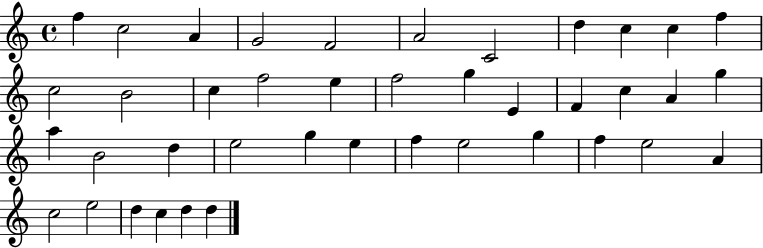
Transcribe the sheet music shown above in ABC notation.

X:1
T:
M:C
L:1/8
K:C
f2 c4 A2 | G4 F4 | A4 C4 | d2 c2 c2 f2 |
c4 B4 | c2 f4 e2 | f4 g2 E2 | F2 c2 A2 g2 |
a2 B4 d2 | e4 g2 e2 | f2 e4 g2 | f2 e4 A2 |
c4 e4 | d2 c2 d2 d2 |]